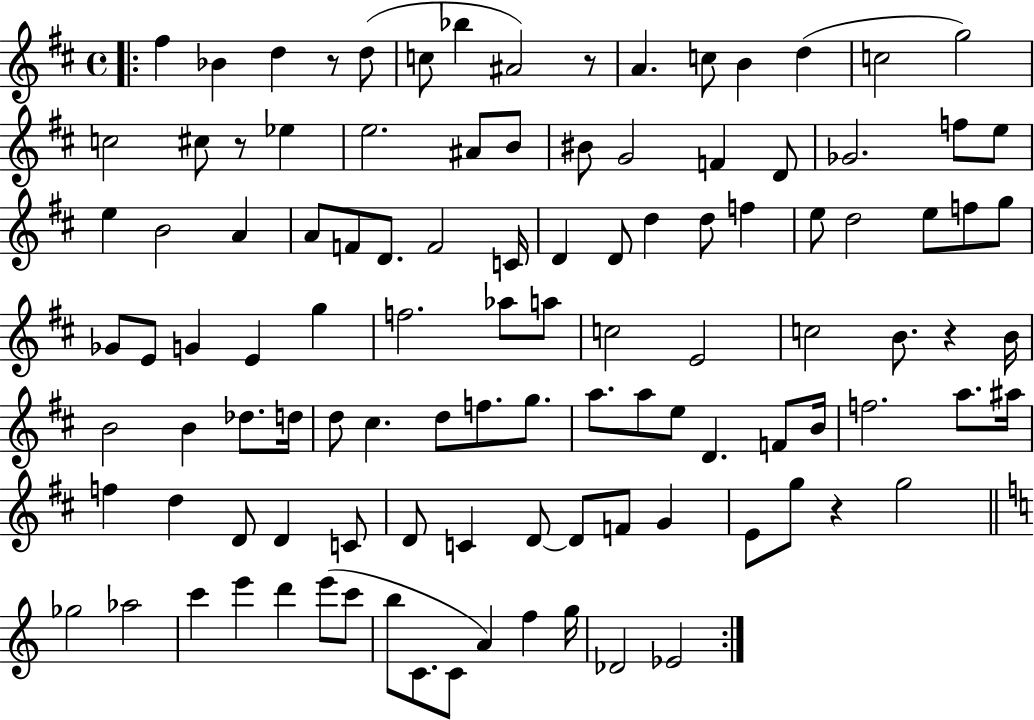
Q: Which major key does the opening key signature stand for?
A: D major